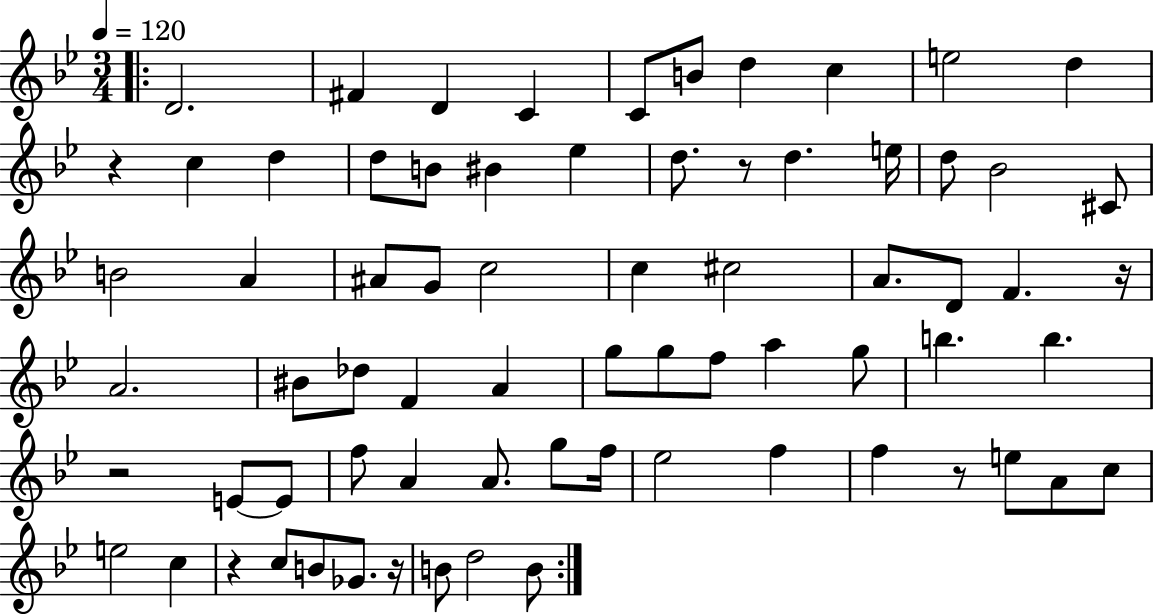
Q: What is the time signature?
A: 3/4